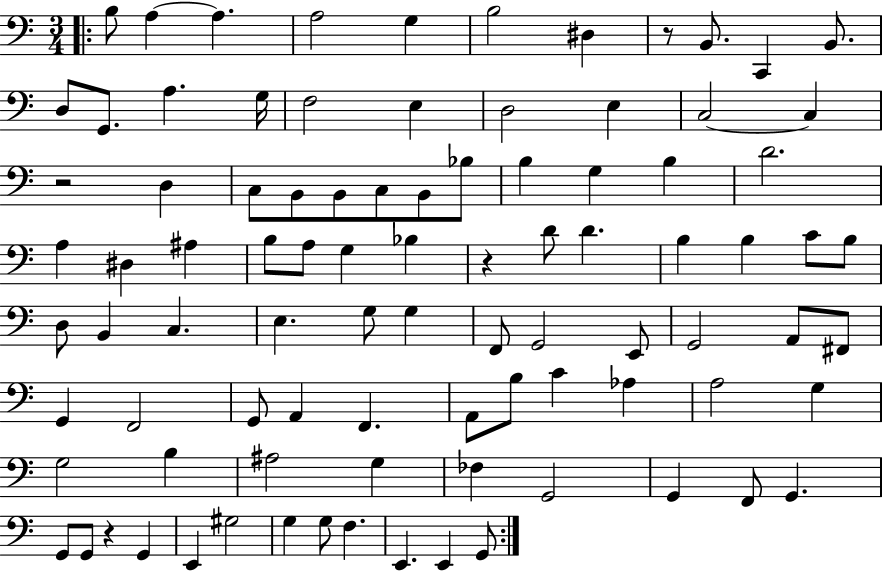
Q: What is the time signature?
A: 3/4